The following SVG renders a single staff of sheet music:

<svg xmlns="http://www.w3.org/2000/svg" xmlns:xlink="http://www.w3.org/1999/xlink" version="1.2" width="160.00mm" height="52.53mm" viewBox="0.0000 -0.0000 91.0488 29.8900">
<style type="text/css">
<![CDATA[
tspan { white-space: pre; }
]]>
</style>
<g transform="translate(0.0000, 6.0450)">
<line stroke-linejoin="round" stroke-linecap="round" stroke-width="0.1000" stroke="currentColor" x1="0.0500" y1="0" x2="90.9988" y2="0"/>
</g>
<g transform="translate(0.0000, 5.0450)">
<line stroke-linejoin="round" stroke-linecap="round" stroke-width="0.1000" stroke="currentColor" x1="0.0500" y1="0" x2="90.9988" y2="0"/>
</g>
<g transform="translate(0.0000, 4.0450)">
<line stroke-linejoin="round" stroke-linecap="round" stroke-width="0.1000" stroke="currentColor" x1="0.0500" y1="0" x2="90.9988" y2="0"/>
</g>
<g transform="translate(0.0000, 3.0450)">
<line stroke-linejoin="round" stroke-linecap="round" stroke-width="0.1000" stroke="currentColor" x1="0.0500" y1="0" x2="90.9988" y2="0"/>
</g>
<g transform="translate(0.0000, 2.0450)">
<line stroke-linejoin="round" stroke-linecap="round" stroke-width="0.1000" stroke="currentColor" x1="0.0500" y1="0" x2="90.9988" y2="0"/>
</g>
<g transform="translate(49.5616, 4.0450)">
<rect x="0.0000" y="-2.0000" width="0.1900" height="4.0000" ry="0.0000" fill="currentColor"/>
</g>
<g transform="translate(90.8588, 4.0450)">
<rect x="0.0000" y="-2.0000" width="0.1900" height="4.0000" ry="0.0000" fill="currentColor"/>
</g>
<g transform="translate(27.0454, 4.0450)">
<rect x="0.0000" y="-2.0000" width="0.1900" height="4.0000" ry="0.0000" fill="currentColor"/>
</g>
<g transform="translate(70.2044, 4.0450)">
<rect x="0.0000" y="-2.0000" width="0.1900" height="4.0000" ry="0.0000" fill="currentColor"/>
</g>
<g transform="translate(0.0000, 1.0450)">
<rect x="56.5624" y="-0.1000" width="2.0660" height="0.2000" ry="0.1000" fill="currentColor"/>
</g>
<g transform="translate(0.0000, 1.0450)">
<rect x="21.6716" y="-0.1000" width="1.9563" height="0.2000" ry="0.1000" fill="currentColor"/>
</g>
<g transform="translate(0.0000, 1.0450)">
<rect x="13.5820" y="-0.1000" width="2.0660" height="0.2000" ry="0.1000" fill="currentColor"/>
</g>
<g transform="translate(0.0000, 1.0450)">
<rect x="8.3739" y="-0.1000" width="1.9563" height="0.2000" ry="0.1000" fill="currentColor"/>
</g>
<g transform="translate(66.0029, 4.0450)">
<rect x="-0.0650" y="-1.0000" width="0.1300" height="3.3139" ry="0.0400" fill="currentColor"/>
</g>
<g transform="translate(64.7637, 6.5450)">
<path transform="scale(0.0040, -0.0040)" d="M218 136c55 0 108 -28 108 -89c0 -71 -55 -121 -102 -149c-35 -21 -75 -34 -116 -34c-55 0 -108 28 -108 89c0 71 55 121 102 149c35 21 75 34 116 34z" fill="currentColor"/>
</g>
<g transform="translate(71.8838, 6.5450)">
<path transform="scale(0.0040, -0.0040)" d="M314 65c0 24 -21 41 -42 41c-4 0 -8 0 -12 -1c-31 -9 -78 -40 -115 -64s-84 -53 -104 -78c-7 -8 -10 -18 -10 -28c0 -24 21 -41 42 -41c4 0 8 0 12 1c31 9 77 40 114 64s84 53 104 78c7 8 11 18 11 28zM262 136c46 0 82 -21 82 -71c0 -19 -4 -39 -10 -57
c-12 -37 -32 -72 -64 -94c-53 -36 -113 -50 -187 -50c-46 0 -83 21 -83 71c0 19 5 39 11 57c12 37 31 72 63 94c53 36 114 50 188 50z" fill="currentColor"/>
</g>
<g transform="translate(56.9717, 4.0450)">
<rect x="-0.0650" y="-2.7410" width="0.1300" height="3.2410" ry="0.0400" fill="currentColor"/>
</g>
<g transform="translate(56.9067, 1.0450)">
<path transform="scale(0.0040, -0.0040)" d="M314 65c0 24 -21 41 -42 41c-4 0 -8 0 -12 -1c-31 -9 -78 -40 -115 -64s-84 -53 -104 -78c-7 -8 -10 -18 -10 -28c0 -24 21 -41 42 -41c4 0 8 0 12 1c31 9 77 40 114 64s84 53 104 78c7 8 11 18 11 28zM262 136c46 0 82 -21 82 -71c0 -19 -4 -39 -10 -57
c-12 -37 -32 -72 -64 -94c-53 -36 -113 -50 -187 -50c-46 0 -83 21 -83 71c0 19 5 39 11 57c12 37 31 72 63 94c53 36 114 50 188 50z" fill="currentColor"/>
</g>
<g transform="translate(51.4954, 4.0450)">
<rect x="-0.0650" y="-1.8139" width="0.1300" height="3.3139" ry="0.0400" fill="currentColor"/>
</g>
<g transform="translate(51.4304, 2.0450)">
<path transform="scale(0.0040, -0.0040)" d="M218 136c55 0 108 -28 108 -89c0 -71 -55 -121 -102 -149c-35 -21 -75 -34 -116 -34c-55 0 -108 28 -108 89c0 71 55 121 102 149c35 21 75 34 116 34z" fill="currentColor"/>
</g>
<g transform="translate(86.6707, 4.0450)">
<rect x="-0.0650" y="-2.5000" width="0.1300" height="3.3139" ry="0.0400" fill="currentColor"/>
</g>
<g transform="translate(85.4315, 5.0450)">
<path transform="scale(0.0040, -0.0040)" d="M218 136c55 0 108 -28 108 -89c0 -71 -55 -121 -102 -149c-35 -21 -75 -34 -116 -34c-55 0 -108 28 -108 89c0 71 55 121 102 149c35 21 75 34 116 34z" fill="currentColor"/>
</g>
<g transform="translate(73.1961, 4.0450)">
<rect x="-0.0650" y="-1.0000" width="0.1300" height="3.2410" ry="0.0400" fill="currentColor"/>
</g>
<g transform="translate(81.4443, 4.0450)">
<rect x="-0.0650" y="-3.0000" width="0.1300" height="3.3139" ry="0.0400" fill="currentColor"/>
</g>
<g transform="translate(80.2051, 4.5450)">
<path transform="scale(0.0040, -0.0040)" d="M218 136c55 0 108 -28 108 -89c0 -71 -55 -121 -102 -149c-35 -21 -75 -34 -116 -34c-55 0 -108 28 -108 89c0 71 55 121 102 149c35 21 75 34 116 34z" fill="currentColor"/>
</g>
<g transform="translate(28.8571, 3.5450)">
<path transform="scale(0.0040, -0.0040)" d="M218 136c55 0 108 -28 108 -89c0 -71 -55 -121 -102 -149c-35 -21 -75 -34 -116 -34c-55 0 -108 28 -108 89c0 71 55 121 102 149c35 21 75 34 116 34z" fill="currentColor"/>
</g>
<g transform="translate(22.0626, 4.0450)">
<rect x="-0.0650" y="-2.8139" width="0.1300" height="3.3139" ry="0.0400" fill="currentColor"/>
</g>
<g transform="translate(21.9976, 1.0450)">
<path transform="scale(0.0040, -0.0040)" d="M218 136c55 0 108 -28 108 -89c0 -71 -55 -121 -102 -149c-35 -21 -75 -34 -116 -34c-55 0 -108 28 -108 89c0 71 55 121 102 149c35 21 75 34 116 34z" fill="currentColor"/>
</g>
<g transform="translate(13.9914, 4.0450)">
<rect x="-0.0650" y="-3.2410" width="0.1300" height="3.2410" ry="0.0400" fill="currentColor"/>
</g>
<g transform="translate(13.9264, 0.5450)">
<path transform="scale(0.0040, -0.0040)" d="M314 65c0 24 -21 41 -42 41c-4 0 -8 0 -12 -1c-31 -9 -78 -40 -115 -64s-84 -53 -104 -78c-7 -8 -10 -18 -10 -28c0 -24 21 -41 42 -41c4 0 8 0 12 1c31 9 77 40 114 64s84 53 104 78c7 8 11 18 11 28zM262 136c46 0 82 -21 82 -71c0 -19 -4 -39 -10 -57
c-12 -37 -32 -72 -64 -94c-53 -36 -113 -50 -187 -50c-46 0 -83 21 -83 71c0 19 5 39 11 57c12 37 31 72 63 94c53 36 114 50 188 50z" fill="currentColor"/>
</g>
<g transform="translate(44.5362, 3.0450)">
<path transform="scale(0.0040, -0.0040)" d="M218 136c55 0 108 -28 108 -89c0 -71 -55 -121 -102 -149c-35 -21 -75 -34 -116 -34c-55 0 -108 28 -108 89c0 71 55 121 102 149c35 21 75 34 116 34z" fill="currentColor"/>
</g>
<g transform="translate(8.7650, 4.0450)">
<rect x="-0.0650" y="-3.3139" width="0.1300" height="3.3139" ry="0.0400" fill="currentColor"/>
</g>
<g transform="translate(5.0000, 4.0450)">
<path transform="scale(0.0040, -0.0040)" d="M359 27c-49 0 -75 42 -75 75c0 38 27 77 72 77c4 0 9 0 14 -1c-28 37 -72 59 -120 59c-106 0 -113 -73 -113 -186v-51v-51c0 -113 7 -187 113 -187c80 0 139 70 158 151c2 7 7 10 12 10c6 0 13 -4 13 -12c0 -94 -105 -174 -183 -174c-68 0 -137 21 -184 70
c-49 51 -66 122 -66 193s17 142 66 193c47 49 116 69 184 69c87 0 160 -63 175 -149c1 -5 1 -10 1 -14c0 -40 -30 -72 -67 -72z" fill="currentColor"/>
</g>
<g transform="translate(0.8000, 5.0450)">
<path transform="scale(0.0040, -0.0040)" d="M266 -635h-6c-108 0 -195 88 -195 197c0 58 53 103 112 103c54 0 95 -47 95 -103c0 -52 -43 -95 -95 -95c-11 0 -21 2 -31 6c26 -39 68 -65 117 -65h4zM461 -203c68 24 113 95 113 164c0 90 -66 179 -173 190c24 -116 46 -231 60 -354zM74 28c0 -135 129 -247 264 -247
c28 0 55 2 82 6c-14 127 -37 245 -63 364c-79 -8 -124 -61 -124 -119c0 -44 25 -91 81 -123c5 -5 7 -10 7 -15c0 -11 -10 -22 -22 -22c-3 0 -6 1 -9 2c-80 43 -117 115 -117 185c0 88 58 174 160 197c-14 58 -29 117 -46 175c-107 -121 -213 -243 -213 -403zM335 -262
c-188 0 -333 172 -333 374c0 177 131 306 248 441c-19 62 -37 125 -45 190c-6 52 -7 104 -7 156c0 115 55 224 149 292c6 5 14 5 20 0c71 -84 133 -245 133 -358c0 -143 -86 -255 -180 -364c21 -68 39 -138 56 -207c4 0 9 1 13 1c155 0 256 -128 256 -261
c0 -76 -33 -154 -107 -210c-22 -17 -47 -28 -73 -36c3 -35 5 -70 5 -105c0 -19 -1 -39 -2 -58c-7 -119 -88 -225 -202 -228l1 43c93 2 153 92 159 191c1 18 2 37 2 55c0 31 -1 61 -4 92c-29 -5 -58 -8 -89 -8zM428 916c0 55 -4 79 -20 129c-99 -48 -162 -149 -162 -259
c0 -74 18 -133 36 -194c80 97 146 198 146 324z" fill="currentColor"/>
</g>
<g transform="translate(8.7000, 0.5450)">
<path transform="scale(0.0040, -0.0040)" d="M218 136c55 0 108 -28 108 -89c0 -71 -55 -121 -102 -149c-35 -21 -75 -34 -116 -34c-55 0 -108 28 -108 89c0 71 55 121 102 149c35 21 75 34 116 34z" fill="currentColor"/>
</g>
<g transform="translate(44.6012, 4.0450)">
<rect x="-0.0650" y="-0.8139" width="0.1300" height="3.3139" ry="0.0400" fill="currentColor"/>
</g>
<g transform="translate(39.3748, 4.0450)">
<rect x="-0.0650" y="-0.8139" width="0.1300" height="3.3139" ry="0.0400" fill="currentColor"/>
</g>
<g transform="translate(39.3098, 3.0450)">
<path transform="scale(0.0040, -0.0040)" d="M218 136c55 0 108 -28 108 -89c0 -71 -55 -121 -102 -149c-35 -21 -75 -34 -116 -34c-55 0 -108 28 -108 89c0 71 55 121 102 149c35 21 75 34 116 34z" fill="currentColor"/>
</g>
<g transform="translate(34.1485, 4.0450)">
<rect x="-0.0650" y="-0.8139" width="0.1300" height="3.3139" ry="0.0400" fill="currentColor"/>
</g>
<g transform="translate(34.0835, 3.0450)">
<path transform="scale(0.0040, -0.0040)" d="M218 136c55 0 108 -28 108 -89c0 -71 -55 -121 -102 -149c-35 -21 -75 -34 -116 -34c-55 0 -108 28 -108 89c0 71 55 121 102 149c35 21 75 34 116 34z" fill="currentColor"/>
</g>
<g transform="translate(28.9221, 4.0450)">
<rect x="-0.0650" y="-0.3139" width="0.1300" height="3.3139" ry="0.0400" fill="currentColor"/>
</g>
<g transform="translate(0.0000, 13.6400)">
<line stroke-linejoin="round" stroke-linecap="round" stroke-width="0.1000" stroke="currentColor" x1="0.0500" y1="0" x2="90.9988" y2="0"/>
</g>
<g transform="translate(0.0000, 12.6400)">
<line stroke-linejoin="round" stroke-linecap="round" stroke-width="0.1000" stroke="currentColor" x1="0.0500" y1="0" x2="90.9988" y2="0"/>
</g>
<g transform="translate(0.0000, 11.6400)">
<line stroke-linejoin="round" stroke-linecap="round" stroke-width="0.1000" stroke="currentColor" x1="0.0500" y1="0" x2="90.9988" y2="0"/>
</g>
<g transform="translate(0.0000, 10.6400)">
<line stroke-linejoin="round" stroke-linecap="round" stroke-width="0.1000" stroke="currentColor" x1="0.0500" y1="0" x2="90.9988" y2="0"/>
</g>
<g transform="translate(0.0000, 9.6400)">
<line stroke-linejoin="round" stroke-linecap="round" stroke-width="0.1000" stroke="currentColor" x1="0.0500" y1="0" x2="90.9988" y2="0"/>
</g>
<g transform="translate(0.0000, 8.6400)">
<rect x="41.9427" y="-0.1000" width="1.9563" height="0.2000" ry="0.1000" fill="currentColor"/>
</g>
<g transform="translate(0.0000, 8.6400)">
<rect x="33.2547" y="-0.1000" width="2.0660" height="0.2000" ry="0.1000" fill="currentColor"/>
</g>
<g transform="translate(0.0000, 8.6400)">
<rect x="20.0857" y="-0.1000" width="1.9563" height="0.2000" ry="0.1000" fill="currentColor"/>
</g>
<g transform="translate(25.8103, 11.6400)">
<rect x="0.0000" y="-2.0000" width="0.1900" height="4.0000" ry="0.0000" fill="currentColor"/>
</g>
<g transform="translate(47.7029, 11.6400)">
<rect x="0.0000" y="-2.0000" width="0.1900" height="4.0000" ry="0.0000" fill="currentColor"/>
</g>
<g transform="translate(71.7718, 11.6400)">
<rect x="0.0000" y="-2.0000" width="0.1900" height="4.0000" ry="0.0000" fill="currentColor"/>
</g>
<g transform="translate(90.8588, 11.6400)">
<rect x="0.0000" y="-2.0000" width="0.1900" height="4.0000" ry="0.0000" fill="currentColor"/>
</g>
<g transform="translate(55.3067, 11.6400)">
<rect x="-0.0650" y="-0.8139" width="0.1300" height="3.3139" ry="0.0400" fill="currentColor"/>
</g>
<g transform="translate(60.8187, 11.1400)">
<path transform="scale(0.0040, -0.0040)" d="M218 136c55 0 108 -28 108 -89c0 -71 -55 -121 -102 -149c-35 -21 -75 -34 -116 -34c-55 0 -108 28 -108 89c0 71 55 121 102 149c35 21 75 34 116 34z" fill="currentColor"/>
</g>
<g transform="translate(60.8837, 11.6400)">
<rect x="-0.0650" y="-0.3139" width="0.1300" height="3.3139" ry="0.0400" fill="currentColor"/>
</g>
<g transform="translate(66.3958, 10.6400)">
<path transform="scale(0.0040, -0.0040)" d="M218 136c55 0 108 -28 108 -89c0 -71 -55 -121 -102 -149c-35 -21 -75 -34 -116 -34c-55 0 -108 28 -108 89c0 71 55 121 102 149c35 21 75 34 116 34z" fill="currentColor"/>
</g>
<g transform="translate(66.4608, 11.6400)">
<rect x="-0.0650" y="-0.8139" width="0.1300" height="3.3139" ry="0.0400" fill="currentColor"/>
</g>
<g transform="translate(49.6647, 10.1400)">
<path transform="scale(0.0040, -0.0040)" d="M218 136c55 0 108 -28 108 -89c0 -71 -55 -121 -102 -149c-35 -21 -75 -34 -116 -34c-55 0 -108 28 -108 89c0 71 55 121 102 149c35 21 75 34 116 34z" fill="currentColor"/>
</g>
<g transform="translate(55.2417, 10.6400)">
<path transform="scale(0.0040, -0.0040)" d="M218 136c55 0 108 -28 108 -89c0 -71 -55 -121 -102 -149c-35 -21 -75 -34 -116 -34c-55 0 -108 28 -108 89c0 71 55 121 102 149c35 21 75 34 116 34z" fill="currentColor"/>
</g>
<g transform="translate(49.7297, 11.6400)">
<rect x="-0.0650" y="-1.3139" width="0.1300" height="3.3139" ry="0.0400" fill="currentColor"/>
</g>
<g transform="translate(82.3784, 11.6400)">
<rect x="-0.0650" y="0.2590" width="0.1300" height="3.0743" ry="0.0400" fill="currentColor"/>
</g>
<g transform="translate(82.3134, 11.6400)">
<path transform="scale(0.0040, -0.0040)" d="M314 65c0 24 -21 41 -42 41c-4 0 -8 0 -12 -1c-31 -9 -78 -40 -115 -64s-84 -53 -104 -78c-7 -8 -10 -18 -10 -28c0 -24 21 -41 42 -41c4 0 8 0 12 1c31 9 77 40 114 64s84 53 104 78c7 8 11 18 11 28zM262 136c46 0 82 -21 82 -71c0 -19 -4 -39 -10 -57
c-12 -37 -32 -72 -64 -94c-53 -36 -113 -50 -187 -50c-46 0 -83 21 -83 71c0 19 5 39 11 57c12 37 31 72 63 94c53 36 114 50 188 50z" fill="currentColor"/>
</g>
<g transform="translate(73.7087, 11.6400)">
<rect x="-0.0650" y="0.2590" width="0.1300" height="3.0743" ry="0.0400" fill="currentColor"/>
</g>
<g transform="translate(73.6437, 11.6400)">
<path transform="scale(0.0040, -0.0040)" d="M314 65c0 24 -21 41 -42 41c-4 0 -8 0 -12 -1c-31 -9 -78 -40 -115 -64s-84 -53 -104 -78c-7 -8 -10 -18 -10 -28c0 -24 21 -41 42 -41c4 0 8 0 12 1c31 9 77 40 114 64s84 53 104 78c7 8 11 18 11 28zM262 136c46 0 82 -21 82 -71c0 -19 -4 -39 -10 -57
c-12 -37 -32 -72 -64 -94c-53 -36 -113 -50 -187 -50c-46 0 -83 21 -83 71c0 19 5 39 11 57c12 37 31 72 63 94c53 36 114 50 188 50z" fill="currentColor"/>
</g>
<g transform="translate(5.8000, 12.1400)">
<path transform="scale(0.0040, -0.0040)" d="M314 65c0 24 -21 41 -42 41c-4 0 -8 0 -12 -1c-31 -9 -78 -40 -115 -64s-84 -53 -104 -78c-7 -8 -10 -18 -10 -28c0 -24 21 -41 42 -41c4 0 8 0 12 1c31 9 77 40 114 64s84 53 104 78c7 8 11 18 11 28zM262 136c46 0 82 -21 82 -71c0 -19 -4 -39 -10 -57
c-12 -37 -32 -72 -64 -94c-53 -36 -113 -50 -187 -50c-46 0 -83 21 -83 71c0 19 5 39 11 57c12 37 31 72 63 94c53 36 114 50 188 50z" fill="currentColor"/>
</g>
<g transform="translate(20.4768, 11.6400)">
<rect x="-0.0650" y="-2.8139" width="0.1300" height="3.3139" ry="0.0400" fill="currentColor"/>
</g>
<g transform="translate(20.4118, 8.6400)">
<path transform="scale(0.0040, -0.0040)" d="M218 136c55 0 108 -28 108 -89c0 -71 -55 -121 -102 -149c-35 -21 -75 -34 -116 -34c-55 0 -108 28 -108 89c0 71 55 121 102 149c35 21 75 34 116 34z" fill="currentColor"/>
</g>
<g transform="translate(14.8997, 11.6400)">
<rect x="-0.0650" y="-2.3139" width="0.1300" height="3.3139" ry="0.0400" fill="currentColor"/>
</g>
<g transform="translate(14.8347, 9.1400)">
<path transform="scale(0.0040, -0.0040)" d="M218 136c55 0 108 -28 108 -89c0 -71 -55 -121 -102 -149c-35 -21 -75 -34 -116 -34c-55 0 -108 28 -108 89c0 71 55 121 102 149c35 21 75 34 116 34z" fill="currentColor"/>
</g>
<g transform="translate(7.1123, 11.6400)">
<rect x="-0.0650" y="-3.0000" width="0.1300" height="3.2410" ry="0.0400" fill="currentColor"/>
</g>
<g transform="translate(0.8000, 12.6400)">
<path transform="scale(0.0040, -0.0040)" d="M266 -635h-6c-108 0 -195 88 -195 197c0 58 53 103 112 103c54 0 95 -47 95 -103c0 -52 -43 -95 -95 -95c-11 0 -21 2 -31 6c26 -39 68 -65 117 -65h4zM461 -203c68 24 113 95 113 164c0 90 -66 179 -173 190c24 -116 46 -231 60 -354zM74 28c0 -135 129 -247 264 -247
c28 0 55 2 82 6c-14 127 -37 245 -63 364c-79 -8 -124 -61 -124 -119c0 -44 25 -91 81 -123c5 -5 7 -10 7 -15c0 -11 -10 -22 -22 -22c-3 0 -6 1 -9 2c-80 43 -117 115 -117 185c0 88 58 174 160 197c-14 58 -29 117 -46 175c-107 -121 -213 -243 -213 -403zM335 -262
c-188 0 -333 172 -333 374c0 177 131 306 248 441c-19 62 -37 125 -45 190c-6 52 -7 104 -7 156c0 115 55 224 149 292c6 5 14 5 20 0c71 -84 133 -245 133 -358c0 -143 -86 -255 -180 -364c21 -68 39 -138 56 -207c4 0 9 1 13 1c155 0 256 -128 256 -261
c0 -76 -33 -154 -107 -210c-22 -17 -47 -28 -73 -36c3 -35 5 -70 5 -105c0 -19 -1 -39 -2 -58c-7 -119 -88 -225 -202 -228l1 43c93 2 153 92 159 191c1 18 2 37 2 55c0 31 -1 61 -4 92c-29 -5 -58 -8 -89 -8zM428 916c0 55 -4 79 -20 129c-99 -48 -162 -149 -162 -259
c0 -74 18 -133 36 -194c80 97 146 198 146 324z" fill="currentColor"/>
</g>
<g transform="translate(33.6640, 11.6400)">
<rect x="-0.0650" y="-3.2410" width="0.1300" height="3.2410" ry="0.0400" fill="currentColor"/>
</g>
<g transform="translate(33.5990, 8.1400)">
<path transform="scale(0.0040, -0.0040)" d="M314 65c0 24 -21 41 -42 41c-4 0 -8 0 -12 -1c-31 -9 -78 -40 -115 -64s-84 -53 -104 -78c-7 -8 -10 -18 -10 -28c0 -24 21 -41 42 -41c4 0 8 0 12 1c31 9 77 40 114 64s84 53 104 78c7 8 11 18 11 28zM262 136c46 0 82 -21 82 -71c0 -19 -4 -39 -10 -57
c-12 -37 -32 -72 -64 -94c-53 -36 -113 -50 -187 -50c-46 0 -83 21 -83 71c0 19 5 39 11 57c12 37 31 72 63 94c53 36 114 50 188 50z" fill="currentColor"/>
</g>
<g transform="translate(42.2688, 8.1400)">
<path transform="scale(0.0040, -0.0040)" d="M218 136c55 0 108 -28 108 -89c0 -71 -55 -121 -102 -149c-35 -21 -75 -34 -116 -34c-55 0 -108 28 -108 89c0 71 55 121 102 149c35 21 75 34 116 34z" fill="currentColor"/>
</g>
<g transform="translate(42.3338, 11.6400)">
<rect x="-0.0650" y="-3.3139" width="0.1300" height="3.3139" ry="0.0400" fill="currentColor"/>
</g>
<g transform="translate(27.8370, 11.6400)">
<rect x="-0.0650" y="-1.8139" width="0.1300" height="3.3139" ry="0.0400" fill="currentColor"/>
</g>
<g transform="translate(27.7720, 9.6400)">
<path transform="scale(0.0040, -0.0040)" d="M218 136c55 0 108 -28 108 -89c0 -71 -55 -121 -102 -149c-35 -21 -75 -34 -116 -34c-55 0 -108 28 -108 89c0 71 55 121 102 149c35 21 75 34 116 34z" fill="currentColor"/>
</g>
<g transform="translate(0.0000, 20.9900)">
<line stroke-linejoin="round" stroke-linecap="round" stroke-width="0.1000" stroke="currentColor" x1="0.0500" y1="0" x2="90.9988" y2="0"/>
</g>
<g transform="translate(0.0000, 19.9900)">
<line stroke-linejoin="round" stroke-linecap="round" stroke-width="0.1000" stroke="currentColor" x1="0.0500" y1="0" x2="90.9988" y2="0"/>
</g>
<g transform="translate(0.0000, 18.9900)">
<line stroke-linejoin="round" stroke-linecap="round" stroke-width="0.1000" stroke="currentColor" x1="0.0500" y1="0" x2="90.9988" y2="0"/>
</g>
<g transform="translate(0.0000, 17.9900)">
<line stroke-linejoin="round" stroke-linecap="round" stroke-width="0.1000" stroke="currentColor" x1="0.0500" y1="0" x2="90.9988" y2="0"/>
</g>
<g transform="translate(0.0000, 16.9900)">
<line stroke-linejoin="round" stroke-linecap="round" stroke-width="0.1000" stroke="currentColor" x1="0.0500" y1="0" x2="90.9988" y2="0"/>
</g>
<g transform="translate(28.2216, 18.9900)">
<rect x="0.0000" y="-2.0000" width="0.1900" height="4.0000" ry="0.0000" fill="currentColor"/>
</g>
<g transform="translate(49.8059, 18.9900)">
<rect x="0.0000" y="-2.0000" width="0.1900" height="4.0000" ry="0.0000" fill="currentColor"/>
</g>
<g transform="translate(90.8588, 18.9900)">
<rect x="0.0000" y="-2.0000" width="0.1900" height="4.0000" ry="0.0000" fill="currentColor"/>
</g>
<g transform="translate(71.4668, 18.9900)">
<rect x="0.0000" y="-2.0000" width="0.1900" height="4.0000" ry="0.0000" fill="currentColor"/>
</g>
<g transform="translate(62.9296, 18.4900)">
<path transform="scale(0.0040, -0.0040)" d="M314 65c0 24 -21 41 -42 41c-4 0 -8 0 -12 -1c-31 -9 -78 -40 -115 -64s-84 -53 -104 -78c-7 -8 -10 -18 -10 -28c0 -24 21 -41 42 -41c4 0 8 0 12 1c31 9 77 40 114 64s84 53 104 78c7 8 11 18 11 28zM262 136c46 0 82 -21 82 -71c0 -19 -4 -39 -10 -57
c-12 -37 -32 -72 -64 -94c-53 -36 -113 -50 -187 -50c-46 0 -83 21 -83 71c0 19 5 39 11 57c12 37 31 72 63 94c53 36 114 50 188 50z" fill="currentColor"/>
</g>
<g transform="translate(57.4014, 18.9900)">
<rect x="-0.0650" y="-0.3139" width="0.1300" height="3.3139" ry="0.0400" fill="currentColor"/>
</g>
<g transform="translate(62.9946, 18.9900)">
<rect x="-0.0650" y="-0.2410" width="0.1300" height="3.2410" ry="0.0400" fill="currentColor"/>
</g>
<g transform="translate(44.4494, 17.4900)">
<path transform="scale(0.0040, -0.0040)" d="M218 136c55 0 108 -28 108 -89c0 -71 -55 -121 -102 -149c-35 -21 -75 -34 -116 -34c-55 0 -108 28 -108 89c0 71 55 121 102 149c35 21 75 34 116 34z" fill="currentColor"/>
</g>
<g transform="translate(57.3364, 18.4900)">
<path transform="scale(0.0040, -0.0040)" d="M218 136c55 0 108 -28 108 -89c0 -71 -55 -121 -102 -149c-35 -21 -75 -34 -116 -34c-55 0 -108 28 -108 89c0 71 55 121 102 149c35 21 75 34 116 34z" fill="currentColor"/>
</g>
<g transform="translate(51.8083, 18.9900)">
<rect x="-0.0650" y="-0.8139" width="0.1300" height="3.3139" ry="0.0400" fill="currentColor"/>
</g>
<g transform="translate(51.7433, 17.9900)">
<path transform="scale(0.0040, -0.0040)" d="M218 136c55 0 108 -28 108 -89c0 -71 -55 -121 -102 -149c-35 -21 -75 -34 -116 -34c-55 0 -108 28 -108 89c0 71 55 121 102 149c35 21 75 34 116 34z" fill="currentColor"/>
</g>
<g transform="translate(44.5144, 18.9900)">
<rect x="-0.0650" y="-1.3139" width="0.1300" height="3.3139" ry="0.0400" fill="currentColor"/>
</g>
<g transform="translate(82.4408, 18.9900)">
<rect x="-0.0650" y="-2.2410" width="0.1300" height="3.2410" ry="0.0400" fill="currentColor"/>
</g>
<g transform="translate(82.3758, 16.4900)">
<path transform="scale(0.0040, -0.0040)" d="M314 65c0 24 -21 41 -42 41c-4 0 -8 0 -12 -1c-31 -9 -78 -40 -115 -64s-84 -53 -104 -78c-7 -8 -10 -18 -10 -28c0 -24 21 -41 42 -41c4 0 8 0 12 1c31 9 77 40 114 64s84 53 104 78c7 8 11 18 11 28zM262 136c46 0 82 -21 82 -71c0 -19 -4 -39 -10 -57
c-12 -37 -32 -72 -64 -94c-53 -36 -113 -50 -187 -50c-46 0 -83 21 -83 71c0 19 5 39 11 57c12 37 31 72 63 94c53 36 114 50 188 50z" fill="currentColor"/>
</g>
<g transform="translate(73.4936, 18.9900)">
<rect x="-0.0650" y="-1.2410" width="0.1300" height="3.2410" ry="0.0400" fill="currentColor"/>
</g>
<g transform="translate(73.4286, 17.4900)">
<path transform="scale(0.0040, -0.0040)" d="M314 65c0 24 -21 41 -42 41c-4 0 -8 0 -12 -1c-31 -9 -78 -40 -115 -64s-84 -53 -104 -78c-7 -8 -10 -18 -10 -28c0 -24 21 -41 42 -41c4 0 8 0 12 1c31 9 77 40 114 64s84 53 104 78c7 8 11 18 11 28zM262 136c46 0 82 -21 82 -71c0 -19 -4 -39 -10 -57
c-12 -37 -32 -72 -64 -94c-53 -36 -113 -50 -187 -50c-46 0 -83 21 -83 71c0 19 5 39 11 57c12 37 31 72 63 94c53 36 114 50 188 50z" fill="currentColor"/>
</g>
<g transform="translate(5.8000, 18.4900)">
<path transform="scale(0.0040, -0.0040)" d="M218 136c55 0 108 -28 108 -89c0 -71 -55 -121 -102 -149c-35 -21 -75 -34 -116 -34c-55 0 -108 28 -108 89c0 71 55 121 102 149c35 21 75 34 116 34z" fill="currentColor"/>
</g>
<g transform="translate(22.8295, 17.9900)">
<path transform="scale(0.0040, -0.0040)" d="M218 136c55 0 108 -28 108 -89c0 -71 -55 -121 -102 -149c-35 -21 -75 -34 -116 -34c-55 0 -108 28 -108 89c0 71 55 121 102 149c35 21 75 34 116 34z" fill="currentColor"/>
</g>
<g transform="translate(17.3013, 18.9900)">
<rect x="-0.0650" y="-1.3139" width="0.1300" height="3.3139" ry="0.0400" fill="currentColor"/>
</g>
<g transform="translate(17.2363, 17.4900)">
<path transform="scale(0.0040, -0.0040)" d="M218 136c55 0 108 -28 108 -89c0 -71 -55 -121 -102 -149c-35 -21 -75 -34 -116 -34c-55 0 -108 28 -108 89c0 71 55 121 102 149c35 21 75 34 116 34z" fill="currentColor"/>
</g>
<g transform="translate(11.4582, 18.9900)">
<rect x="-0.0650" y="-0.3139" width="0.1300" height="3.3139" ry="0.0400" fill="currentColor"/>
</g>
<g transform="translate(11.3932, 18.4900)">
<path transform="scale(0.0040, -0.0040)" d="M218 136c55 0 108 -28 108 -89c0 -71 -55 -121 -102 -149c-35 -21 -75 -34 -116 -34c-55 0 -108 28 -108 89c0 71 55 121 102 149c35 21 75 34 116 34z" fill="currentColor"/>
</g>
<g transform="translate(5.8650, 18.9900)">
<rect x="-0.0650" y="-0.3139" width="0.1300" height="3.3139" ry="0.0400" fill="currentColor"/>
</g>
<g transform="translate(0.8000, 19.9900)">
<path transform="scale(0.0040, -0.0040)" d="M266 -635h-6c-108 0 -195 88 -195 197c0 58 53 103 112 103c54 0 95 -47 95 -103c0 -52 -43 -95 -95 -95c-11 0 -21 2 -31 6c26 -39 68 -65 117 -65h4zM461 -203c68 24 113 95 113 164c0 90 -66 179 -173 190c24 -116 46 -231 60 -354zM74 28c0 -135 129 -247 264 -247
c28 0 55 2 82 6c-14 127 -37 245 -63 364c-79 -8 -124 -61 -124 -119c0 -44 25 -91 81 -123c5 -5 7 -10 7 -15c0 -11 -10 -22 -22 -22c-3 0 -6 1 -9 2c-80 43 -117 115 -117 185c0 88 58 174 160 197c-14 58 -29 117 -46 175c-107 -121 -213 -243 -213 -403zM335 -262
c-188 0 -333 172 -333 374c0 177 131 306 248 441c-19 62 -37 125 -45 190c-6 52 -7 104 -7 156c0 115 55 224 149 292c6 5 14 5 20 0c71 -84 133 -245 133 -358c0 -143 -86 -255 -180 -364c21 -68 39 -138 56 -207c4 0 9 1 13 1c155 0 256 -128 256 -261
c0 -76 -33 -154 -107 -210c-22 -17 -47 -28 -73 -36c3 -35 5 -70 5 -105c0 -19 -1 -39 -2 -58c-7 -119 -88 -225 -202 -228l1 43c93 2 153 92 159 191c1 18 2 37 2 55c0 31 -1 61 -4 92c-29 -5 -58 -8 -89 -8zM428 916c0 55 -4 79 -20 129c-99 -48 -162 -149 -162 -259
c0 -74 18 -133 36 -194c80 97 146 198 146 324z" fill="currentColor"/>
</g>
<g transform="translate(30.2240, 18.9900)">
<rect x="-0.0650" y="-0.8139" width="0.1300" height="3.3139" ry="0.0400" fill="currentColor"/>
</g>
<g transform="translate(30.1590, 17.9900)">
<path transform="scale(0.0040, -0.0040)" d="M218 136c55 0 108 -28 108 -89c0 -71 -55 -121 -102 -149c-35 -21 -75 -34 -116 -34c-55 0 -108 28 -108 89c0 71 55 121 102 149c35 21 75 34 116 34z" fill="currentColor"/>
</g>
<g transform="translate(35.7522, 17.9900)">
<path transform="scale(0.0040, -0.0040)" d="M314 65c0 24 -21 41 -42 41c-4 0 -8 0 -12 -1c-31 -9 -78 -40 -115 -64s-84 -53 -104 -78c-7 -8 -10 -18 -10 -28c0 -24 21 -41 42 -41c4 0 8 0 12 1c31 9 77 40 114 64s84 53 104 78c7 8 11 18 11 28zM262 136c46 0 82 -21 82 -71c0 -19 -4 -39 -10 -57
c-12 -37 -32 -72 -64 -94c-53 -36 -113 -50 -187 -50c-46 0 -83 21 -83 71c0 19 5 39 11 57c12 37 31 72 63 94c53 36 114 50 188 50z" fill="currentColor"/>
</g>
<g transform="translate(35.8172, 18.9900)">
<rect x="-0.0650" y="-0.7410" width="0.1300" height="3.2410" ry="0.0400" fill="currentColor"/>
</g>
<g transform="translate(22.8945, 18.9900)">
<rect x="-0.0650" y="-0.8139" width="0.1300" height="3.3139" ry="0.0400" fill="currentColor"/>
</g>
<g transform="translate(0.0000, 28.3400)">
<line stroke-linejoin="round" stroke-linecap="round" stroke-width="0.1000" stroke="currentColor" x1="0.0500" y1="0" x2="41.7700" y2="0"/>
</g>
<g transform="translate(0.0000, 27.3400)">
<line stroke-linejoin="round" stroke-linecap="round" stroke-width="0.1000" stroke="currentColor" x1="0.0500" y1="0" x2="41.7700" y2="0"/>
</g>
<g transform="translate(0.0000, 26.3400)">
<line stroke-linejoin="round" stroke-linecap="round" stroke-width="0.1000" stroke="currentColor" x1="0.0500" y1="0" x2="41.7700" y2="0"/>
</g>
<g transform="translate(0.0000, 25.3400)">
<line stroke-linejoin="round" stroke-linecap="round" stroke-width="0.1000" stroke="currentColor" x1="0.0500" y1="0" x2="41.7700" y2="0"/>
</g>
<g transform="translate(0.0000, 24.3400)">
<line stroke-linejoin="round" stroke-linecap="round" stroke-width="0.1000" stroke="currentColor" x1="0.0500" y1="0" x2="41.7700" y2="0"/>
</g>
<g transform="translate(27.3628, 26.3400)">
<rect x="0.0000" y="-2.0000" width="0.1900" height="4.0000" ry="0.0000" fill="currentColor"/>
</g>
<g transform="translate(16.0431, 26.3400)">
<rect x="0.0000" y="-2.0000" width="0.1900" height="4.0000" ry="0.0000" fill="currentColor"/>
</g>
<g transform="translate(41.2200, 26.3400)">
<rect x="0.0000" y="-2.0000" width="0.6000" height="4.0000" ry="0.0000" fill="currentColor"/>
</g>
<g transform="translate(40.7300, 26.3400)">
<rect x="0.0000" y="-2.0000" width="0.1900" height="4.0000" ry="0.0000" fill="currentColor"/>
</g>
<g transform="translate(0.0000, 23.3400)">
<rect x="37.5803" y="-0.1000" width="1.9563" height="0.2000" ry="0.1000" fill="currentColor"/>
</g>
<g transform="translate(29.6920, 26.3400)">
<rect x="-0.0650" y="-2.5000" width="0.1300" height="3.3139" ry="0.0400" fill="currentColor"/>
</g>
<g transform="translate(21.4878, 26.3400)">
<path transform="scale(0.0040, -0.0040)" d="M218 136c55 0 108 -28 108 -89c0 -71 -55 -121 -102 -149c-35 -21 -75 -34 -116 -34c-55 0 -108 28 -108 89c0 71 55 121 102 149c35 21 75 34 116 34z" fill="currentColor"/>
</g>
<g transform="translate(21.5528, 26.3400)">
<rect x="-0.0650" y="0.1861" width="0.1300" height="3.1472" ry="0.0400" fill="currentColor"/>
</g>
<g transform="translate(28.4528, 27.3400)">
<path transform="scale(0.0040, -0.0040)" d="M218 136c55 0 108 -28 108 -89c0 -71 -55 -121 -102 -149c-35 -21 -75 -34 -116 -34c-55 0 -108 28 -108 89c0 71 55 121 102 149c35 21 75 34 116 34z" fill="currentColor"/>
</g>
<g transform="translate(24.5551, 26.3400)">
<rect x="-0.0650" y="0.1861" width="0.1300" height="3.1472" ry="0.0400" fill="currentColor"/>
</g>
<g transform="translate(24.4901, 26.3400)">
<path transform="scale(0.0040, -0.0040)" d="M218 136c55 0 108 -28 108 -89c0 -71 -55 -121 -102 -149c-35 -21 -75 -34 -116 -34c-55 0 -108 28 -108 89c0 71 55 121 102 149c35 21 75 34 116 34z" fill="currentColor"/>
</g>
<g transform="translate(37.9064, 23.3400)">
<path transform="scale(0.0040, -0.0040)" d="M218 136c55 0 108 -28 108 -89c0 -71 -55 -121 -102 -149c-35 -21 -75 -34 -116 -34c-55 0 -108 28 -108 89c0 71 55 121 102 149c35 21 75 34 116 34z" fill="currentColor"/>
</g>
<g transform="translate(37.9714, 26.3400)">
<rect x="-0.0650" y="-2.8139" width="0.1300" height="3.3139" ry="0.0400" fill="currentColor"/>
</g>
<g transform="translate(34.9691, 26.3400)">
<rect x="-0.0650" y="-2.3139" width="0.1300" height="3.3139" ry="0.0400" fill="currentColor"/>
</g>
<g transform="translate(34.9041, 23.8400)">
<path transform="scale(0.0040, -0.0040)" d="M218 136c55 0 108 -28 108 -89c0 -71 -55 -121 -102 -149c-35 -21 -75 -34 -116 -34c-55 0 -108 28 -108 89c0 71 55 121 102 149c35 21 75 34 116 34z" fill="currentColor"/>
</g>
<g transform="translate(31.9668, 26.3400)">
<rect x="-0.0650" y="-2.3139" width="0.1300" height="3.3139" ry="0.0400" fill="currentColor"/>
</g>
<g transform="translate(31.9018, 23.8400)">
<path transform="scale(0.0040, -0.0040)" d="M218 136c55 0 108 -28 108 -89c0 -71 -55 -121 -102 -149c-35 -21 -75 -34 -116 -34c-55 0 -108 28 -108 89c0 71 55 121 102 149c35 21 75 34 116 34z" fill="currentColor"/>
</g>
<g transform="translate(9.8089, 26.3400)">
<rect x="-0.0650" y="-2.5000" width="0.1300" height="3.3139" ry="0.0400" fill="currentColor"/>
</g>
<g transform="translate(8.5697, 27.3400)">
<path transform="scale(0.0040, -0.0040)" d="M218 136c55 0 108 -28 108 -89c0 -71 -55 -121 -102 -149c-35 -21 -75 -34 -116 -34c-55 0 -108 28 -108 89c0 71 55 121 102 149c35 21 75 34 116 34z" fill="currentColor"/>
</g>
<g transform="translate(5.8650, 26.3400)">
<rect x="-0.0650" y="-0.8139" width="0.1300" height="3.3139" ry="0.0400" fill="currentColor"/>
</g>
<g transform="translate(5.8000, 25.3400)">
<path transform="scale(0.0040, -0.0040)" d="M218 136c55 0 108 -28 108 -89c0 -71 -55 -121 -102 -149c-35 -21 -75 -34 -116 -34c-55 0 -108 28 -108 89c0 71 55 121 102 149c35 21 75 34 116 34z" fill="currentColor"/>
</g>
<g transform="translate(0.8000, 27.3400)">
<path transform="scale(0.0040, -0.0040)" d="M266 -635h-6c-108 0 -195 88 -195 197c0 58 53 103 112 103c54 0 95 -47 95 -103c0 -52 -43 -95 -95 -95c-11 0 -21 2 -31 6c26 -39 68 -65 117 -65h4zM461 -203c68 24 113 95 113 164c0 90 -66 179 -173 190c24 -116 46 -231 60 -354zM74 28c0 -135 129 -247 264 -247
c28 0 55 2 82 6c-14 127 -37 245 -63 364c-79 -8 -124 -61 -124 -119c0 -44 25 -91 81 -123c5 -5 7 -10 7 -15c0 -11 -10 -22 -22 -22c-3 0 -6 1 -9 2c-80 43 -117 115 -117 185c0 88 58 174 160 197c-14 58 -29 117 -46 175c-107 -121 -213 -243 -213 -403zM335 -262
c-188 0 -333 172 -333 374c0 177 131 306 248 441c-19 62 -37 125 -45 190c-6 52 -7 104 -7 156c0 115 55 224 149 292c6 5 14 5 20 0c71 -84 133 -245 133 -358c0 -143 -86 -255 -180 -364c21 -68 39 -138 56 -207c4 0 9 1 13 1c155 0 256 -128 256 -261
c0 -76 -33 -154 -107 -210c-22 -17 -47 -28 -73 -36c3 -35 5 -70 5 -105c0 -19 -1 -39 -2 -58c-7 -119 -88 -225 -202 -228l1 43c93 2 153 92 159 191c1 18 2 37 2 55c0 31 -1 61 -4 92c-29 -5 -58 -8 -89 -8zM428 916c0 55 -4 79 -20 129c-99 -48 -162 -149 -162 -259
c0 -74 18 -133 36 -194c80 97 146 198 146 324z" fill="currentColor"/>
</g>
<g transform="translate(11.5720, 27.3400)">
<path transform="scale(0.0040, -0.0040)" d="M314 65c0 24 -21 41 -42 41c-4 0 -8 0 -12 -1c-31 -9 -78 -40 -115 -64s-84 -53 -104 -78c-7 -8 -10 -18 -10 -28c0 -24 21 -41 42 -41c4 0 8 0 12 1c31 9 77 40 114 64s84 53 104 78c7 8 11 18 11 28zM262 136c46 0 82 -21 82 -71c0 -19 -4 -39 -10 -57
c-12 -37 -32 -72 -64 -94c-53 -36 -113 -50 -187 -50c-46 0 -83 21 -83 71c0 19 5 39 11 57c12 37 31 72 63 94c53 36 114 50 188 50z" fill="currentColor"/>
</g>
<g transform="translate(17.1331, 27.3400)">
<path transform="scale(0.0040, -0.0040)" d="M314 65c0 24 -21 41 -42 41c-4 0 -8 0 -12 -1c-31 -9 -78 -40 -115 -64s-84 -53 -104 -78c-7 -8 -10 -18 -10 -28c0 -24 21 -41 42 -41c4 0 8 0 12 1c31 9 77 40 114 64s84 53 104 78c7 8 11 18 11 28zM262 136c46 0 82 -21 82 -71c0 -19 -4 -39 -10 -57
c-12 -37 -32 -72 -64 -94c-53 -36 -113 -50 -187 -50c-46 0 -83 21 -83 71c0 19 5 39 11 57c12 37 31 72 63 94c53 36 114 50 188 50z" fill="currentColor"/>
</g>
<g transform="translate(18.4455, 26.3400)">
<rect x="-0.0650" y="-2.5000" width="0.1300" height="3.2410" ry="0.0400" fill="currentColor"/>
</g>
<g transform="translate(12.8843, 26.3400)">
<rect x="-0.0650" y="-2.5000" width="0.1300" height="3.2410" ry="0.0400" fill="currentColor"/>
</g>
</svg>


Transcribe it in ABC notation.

X:1
T:
M:C
L:1/8
K:C
b2 b4 a2 | c2 d2 d2 d2 | f2 a4 D2 | D4 A2 G2 |
A4 g2 a2 | f2 b4 b2 | e2 d2 c2 d2 | B4 B4 |
c2 c2 e2 d2 | d2 d4 e2 | d2 c2 c4 | e4 g4 |
d2 G2 G4 | G4 B2 B2 | G2 g2 g2 a2 |]